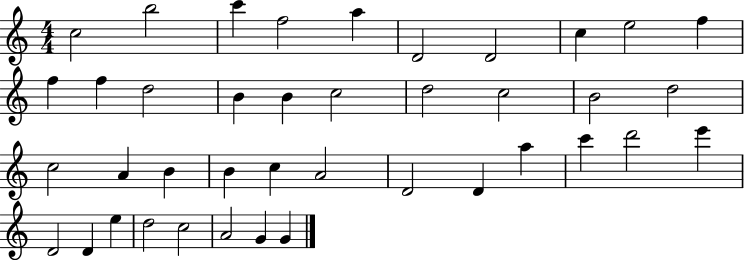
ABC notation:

X:1
T:
M:4/4
L:1/8
K:C
c4 b4 | c'2 f4 a2 | D4 D4 | c2 e4 f2 |
f2 f2 d4 | B2 B2 c4 | d4 c4 | B4 d4 |
c4 A2 B2 | B2 c2 A4 | D4 D2 a2 | c'2 d'4 e'2 |
D4 D2 e2 | d4 c4 | A4 G2 G2 |]